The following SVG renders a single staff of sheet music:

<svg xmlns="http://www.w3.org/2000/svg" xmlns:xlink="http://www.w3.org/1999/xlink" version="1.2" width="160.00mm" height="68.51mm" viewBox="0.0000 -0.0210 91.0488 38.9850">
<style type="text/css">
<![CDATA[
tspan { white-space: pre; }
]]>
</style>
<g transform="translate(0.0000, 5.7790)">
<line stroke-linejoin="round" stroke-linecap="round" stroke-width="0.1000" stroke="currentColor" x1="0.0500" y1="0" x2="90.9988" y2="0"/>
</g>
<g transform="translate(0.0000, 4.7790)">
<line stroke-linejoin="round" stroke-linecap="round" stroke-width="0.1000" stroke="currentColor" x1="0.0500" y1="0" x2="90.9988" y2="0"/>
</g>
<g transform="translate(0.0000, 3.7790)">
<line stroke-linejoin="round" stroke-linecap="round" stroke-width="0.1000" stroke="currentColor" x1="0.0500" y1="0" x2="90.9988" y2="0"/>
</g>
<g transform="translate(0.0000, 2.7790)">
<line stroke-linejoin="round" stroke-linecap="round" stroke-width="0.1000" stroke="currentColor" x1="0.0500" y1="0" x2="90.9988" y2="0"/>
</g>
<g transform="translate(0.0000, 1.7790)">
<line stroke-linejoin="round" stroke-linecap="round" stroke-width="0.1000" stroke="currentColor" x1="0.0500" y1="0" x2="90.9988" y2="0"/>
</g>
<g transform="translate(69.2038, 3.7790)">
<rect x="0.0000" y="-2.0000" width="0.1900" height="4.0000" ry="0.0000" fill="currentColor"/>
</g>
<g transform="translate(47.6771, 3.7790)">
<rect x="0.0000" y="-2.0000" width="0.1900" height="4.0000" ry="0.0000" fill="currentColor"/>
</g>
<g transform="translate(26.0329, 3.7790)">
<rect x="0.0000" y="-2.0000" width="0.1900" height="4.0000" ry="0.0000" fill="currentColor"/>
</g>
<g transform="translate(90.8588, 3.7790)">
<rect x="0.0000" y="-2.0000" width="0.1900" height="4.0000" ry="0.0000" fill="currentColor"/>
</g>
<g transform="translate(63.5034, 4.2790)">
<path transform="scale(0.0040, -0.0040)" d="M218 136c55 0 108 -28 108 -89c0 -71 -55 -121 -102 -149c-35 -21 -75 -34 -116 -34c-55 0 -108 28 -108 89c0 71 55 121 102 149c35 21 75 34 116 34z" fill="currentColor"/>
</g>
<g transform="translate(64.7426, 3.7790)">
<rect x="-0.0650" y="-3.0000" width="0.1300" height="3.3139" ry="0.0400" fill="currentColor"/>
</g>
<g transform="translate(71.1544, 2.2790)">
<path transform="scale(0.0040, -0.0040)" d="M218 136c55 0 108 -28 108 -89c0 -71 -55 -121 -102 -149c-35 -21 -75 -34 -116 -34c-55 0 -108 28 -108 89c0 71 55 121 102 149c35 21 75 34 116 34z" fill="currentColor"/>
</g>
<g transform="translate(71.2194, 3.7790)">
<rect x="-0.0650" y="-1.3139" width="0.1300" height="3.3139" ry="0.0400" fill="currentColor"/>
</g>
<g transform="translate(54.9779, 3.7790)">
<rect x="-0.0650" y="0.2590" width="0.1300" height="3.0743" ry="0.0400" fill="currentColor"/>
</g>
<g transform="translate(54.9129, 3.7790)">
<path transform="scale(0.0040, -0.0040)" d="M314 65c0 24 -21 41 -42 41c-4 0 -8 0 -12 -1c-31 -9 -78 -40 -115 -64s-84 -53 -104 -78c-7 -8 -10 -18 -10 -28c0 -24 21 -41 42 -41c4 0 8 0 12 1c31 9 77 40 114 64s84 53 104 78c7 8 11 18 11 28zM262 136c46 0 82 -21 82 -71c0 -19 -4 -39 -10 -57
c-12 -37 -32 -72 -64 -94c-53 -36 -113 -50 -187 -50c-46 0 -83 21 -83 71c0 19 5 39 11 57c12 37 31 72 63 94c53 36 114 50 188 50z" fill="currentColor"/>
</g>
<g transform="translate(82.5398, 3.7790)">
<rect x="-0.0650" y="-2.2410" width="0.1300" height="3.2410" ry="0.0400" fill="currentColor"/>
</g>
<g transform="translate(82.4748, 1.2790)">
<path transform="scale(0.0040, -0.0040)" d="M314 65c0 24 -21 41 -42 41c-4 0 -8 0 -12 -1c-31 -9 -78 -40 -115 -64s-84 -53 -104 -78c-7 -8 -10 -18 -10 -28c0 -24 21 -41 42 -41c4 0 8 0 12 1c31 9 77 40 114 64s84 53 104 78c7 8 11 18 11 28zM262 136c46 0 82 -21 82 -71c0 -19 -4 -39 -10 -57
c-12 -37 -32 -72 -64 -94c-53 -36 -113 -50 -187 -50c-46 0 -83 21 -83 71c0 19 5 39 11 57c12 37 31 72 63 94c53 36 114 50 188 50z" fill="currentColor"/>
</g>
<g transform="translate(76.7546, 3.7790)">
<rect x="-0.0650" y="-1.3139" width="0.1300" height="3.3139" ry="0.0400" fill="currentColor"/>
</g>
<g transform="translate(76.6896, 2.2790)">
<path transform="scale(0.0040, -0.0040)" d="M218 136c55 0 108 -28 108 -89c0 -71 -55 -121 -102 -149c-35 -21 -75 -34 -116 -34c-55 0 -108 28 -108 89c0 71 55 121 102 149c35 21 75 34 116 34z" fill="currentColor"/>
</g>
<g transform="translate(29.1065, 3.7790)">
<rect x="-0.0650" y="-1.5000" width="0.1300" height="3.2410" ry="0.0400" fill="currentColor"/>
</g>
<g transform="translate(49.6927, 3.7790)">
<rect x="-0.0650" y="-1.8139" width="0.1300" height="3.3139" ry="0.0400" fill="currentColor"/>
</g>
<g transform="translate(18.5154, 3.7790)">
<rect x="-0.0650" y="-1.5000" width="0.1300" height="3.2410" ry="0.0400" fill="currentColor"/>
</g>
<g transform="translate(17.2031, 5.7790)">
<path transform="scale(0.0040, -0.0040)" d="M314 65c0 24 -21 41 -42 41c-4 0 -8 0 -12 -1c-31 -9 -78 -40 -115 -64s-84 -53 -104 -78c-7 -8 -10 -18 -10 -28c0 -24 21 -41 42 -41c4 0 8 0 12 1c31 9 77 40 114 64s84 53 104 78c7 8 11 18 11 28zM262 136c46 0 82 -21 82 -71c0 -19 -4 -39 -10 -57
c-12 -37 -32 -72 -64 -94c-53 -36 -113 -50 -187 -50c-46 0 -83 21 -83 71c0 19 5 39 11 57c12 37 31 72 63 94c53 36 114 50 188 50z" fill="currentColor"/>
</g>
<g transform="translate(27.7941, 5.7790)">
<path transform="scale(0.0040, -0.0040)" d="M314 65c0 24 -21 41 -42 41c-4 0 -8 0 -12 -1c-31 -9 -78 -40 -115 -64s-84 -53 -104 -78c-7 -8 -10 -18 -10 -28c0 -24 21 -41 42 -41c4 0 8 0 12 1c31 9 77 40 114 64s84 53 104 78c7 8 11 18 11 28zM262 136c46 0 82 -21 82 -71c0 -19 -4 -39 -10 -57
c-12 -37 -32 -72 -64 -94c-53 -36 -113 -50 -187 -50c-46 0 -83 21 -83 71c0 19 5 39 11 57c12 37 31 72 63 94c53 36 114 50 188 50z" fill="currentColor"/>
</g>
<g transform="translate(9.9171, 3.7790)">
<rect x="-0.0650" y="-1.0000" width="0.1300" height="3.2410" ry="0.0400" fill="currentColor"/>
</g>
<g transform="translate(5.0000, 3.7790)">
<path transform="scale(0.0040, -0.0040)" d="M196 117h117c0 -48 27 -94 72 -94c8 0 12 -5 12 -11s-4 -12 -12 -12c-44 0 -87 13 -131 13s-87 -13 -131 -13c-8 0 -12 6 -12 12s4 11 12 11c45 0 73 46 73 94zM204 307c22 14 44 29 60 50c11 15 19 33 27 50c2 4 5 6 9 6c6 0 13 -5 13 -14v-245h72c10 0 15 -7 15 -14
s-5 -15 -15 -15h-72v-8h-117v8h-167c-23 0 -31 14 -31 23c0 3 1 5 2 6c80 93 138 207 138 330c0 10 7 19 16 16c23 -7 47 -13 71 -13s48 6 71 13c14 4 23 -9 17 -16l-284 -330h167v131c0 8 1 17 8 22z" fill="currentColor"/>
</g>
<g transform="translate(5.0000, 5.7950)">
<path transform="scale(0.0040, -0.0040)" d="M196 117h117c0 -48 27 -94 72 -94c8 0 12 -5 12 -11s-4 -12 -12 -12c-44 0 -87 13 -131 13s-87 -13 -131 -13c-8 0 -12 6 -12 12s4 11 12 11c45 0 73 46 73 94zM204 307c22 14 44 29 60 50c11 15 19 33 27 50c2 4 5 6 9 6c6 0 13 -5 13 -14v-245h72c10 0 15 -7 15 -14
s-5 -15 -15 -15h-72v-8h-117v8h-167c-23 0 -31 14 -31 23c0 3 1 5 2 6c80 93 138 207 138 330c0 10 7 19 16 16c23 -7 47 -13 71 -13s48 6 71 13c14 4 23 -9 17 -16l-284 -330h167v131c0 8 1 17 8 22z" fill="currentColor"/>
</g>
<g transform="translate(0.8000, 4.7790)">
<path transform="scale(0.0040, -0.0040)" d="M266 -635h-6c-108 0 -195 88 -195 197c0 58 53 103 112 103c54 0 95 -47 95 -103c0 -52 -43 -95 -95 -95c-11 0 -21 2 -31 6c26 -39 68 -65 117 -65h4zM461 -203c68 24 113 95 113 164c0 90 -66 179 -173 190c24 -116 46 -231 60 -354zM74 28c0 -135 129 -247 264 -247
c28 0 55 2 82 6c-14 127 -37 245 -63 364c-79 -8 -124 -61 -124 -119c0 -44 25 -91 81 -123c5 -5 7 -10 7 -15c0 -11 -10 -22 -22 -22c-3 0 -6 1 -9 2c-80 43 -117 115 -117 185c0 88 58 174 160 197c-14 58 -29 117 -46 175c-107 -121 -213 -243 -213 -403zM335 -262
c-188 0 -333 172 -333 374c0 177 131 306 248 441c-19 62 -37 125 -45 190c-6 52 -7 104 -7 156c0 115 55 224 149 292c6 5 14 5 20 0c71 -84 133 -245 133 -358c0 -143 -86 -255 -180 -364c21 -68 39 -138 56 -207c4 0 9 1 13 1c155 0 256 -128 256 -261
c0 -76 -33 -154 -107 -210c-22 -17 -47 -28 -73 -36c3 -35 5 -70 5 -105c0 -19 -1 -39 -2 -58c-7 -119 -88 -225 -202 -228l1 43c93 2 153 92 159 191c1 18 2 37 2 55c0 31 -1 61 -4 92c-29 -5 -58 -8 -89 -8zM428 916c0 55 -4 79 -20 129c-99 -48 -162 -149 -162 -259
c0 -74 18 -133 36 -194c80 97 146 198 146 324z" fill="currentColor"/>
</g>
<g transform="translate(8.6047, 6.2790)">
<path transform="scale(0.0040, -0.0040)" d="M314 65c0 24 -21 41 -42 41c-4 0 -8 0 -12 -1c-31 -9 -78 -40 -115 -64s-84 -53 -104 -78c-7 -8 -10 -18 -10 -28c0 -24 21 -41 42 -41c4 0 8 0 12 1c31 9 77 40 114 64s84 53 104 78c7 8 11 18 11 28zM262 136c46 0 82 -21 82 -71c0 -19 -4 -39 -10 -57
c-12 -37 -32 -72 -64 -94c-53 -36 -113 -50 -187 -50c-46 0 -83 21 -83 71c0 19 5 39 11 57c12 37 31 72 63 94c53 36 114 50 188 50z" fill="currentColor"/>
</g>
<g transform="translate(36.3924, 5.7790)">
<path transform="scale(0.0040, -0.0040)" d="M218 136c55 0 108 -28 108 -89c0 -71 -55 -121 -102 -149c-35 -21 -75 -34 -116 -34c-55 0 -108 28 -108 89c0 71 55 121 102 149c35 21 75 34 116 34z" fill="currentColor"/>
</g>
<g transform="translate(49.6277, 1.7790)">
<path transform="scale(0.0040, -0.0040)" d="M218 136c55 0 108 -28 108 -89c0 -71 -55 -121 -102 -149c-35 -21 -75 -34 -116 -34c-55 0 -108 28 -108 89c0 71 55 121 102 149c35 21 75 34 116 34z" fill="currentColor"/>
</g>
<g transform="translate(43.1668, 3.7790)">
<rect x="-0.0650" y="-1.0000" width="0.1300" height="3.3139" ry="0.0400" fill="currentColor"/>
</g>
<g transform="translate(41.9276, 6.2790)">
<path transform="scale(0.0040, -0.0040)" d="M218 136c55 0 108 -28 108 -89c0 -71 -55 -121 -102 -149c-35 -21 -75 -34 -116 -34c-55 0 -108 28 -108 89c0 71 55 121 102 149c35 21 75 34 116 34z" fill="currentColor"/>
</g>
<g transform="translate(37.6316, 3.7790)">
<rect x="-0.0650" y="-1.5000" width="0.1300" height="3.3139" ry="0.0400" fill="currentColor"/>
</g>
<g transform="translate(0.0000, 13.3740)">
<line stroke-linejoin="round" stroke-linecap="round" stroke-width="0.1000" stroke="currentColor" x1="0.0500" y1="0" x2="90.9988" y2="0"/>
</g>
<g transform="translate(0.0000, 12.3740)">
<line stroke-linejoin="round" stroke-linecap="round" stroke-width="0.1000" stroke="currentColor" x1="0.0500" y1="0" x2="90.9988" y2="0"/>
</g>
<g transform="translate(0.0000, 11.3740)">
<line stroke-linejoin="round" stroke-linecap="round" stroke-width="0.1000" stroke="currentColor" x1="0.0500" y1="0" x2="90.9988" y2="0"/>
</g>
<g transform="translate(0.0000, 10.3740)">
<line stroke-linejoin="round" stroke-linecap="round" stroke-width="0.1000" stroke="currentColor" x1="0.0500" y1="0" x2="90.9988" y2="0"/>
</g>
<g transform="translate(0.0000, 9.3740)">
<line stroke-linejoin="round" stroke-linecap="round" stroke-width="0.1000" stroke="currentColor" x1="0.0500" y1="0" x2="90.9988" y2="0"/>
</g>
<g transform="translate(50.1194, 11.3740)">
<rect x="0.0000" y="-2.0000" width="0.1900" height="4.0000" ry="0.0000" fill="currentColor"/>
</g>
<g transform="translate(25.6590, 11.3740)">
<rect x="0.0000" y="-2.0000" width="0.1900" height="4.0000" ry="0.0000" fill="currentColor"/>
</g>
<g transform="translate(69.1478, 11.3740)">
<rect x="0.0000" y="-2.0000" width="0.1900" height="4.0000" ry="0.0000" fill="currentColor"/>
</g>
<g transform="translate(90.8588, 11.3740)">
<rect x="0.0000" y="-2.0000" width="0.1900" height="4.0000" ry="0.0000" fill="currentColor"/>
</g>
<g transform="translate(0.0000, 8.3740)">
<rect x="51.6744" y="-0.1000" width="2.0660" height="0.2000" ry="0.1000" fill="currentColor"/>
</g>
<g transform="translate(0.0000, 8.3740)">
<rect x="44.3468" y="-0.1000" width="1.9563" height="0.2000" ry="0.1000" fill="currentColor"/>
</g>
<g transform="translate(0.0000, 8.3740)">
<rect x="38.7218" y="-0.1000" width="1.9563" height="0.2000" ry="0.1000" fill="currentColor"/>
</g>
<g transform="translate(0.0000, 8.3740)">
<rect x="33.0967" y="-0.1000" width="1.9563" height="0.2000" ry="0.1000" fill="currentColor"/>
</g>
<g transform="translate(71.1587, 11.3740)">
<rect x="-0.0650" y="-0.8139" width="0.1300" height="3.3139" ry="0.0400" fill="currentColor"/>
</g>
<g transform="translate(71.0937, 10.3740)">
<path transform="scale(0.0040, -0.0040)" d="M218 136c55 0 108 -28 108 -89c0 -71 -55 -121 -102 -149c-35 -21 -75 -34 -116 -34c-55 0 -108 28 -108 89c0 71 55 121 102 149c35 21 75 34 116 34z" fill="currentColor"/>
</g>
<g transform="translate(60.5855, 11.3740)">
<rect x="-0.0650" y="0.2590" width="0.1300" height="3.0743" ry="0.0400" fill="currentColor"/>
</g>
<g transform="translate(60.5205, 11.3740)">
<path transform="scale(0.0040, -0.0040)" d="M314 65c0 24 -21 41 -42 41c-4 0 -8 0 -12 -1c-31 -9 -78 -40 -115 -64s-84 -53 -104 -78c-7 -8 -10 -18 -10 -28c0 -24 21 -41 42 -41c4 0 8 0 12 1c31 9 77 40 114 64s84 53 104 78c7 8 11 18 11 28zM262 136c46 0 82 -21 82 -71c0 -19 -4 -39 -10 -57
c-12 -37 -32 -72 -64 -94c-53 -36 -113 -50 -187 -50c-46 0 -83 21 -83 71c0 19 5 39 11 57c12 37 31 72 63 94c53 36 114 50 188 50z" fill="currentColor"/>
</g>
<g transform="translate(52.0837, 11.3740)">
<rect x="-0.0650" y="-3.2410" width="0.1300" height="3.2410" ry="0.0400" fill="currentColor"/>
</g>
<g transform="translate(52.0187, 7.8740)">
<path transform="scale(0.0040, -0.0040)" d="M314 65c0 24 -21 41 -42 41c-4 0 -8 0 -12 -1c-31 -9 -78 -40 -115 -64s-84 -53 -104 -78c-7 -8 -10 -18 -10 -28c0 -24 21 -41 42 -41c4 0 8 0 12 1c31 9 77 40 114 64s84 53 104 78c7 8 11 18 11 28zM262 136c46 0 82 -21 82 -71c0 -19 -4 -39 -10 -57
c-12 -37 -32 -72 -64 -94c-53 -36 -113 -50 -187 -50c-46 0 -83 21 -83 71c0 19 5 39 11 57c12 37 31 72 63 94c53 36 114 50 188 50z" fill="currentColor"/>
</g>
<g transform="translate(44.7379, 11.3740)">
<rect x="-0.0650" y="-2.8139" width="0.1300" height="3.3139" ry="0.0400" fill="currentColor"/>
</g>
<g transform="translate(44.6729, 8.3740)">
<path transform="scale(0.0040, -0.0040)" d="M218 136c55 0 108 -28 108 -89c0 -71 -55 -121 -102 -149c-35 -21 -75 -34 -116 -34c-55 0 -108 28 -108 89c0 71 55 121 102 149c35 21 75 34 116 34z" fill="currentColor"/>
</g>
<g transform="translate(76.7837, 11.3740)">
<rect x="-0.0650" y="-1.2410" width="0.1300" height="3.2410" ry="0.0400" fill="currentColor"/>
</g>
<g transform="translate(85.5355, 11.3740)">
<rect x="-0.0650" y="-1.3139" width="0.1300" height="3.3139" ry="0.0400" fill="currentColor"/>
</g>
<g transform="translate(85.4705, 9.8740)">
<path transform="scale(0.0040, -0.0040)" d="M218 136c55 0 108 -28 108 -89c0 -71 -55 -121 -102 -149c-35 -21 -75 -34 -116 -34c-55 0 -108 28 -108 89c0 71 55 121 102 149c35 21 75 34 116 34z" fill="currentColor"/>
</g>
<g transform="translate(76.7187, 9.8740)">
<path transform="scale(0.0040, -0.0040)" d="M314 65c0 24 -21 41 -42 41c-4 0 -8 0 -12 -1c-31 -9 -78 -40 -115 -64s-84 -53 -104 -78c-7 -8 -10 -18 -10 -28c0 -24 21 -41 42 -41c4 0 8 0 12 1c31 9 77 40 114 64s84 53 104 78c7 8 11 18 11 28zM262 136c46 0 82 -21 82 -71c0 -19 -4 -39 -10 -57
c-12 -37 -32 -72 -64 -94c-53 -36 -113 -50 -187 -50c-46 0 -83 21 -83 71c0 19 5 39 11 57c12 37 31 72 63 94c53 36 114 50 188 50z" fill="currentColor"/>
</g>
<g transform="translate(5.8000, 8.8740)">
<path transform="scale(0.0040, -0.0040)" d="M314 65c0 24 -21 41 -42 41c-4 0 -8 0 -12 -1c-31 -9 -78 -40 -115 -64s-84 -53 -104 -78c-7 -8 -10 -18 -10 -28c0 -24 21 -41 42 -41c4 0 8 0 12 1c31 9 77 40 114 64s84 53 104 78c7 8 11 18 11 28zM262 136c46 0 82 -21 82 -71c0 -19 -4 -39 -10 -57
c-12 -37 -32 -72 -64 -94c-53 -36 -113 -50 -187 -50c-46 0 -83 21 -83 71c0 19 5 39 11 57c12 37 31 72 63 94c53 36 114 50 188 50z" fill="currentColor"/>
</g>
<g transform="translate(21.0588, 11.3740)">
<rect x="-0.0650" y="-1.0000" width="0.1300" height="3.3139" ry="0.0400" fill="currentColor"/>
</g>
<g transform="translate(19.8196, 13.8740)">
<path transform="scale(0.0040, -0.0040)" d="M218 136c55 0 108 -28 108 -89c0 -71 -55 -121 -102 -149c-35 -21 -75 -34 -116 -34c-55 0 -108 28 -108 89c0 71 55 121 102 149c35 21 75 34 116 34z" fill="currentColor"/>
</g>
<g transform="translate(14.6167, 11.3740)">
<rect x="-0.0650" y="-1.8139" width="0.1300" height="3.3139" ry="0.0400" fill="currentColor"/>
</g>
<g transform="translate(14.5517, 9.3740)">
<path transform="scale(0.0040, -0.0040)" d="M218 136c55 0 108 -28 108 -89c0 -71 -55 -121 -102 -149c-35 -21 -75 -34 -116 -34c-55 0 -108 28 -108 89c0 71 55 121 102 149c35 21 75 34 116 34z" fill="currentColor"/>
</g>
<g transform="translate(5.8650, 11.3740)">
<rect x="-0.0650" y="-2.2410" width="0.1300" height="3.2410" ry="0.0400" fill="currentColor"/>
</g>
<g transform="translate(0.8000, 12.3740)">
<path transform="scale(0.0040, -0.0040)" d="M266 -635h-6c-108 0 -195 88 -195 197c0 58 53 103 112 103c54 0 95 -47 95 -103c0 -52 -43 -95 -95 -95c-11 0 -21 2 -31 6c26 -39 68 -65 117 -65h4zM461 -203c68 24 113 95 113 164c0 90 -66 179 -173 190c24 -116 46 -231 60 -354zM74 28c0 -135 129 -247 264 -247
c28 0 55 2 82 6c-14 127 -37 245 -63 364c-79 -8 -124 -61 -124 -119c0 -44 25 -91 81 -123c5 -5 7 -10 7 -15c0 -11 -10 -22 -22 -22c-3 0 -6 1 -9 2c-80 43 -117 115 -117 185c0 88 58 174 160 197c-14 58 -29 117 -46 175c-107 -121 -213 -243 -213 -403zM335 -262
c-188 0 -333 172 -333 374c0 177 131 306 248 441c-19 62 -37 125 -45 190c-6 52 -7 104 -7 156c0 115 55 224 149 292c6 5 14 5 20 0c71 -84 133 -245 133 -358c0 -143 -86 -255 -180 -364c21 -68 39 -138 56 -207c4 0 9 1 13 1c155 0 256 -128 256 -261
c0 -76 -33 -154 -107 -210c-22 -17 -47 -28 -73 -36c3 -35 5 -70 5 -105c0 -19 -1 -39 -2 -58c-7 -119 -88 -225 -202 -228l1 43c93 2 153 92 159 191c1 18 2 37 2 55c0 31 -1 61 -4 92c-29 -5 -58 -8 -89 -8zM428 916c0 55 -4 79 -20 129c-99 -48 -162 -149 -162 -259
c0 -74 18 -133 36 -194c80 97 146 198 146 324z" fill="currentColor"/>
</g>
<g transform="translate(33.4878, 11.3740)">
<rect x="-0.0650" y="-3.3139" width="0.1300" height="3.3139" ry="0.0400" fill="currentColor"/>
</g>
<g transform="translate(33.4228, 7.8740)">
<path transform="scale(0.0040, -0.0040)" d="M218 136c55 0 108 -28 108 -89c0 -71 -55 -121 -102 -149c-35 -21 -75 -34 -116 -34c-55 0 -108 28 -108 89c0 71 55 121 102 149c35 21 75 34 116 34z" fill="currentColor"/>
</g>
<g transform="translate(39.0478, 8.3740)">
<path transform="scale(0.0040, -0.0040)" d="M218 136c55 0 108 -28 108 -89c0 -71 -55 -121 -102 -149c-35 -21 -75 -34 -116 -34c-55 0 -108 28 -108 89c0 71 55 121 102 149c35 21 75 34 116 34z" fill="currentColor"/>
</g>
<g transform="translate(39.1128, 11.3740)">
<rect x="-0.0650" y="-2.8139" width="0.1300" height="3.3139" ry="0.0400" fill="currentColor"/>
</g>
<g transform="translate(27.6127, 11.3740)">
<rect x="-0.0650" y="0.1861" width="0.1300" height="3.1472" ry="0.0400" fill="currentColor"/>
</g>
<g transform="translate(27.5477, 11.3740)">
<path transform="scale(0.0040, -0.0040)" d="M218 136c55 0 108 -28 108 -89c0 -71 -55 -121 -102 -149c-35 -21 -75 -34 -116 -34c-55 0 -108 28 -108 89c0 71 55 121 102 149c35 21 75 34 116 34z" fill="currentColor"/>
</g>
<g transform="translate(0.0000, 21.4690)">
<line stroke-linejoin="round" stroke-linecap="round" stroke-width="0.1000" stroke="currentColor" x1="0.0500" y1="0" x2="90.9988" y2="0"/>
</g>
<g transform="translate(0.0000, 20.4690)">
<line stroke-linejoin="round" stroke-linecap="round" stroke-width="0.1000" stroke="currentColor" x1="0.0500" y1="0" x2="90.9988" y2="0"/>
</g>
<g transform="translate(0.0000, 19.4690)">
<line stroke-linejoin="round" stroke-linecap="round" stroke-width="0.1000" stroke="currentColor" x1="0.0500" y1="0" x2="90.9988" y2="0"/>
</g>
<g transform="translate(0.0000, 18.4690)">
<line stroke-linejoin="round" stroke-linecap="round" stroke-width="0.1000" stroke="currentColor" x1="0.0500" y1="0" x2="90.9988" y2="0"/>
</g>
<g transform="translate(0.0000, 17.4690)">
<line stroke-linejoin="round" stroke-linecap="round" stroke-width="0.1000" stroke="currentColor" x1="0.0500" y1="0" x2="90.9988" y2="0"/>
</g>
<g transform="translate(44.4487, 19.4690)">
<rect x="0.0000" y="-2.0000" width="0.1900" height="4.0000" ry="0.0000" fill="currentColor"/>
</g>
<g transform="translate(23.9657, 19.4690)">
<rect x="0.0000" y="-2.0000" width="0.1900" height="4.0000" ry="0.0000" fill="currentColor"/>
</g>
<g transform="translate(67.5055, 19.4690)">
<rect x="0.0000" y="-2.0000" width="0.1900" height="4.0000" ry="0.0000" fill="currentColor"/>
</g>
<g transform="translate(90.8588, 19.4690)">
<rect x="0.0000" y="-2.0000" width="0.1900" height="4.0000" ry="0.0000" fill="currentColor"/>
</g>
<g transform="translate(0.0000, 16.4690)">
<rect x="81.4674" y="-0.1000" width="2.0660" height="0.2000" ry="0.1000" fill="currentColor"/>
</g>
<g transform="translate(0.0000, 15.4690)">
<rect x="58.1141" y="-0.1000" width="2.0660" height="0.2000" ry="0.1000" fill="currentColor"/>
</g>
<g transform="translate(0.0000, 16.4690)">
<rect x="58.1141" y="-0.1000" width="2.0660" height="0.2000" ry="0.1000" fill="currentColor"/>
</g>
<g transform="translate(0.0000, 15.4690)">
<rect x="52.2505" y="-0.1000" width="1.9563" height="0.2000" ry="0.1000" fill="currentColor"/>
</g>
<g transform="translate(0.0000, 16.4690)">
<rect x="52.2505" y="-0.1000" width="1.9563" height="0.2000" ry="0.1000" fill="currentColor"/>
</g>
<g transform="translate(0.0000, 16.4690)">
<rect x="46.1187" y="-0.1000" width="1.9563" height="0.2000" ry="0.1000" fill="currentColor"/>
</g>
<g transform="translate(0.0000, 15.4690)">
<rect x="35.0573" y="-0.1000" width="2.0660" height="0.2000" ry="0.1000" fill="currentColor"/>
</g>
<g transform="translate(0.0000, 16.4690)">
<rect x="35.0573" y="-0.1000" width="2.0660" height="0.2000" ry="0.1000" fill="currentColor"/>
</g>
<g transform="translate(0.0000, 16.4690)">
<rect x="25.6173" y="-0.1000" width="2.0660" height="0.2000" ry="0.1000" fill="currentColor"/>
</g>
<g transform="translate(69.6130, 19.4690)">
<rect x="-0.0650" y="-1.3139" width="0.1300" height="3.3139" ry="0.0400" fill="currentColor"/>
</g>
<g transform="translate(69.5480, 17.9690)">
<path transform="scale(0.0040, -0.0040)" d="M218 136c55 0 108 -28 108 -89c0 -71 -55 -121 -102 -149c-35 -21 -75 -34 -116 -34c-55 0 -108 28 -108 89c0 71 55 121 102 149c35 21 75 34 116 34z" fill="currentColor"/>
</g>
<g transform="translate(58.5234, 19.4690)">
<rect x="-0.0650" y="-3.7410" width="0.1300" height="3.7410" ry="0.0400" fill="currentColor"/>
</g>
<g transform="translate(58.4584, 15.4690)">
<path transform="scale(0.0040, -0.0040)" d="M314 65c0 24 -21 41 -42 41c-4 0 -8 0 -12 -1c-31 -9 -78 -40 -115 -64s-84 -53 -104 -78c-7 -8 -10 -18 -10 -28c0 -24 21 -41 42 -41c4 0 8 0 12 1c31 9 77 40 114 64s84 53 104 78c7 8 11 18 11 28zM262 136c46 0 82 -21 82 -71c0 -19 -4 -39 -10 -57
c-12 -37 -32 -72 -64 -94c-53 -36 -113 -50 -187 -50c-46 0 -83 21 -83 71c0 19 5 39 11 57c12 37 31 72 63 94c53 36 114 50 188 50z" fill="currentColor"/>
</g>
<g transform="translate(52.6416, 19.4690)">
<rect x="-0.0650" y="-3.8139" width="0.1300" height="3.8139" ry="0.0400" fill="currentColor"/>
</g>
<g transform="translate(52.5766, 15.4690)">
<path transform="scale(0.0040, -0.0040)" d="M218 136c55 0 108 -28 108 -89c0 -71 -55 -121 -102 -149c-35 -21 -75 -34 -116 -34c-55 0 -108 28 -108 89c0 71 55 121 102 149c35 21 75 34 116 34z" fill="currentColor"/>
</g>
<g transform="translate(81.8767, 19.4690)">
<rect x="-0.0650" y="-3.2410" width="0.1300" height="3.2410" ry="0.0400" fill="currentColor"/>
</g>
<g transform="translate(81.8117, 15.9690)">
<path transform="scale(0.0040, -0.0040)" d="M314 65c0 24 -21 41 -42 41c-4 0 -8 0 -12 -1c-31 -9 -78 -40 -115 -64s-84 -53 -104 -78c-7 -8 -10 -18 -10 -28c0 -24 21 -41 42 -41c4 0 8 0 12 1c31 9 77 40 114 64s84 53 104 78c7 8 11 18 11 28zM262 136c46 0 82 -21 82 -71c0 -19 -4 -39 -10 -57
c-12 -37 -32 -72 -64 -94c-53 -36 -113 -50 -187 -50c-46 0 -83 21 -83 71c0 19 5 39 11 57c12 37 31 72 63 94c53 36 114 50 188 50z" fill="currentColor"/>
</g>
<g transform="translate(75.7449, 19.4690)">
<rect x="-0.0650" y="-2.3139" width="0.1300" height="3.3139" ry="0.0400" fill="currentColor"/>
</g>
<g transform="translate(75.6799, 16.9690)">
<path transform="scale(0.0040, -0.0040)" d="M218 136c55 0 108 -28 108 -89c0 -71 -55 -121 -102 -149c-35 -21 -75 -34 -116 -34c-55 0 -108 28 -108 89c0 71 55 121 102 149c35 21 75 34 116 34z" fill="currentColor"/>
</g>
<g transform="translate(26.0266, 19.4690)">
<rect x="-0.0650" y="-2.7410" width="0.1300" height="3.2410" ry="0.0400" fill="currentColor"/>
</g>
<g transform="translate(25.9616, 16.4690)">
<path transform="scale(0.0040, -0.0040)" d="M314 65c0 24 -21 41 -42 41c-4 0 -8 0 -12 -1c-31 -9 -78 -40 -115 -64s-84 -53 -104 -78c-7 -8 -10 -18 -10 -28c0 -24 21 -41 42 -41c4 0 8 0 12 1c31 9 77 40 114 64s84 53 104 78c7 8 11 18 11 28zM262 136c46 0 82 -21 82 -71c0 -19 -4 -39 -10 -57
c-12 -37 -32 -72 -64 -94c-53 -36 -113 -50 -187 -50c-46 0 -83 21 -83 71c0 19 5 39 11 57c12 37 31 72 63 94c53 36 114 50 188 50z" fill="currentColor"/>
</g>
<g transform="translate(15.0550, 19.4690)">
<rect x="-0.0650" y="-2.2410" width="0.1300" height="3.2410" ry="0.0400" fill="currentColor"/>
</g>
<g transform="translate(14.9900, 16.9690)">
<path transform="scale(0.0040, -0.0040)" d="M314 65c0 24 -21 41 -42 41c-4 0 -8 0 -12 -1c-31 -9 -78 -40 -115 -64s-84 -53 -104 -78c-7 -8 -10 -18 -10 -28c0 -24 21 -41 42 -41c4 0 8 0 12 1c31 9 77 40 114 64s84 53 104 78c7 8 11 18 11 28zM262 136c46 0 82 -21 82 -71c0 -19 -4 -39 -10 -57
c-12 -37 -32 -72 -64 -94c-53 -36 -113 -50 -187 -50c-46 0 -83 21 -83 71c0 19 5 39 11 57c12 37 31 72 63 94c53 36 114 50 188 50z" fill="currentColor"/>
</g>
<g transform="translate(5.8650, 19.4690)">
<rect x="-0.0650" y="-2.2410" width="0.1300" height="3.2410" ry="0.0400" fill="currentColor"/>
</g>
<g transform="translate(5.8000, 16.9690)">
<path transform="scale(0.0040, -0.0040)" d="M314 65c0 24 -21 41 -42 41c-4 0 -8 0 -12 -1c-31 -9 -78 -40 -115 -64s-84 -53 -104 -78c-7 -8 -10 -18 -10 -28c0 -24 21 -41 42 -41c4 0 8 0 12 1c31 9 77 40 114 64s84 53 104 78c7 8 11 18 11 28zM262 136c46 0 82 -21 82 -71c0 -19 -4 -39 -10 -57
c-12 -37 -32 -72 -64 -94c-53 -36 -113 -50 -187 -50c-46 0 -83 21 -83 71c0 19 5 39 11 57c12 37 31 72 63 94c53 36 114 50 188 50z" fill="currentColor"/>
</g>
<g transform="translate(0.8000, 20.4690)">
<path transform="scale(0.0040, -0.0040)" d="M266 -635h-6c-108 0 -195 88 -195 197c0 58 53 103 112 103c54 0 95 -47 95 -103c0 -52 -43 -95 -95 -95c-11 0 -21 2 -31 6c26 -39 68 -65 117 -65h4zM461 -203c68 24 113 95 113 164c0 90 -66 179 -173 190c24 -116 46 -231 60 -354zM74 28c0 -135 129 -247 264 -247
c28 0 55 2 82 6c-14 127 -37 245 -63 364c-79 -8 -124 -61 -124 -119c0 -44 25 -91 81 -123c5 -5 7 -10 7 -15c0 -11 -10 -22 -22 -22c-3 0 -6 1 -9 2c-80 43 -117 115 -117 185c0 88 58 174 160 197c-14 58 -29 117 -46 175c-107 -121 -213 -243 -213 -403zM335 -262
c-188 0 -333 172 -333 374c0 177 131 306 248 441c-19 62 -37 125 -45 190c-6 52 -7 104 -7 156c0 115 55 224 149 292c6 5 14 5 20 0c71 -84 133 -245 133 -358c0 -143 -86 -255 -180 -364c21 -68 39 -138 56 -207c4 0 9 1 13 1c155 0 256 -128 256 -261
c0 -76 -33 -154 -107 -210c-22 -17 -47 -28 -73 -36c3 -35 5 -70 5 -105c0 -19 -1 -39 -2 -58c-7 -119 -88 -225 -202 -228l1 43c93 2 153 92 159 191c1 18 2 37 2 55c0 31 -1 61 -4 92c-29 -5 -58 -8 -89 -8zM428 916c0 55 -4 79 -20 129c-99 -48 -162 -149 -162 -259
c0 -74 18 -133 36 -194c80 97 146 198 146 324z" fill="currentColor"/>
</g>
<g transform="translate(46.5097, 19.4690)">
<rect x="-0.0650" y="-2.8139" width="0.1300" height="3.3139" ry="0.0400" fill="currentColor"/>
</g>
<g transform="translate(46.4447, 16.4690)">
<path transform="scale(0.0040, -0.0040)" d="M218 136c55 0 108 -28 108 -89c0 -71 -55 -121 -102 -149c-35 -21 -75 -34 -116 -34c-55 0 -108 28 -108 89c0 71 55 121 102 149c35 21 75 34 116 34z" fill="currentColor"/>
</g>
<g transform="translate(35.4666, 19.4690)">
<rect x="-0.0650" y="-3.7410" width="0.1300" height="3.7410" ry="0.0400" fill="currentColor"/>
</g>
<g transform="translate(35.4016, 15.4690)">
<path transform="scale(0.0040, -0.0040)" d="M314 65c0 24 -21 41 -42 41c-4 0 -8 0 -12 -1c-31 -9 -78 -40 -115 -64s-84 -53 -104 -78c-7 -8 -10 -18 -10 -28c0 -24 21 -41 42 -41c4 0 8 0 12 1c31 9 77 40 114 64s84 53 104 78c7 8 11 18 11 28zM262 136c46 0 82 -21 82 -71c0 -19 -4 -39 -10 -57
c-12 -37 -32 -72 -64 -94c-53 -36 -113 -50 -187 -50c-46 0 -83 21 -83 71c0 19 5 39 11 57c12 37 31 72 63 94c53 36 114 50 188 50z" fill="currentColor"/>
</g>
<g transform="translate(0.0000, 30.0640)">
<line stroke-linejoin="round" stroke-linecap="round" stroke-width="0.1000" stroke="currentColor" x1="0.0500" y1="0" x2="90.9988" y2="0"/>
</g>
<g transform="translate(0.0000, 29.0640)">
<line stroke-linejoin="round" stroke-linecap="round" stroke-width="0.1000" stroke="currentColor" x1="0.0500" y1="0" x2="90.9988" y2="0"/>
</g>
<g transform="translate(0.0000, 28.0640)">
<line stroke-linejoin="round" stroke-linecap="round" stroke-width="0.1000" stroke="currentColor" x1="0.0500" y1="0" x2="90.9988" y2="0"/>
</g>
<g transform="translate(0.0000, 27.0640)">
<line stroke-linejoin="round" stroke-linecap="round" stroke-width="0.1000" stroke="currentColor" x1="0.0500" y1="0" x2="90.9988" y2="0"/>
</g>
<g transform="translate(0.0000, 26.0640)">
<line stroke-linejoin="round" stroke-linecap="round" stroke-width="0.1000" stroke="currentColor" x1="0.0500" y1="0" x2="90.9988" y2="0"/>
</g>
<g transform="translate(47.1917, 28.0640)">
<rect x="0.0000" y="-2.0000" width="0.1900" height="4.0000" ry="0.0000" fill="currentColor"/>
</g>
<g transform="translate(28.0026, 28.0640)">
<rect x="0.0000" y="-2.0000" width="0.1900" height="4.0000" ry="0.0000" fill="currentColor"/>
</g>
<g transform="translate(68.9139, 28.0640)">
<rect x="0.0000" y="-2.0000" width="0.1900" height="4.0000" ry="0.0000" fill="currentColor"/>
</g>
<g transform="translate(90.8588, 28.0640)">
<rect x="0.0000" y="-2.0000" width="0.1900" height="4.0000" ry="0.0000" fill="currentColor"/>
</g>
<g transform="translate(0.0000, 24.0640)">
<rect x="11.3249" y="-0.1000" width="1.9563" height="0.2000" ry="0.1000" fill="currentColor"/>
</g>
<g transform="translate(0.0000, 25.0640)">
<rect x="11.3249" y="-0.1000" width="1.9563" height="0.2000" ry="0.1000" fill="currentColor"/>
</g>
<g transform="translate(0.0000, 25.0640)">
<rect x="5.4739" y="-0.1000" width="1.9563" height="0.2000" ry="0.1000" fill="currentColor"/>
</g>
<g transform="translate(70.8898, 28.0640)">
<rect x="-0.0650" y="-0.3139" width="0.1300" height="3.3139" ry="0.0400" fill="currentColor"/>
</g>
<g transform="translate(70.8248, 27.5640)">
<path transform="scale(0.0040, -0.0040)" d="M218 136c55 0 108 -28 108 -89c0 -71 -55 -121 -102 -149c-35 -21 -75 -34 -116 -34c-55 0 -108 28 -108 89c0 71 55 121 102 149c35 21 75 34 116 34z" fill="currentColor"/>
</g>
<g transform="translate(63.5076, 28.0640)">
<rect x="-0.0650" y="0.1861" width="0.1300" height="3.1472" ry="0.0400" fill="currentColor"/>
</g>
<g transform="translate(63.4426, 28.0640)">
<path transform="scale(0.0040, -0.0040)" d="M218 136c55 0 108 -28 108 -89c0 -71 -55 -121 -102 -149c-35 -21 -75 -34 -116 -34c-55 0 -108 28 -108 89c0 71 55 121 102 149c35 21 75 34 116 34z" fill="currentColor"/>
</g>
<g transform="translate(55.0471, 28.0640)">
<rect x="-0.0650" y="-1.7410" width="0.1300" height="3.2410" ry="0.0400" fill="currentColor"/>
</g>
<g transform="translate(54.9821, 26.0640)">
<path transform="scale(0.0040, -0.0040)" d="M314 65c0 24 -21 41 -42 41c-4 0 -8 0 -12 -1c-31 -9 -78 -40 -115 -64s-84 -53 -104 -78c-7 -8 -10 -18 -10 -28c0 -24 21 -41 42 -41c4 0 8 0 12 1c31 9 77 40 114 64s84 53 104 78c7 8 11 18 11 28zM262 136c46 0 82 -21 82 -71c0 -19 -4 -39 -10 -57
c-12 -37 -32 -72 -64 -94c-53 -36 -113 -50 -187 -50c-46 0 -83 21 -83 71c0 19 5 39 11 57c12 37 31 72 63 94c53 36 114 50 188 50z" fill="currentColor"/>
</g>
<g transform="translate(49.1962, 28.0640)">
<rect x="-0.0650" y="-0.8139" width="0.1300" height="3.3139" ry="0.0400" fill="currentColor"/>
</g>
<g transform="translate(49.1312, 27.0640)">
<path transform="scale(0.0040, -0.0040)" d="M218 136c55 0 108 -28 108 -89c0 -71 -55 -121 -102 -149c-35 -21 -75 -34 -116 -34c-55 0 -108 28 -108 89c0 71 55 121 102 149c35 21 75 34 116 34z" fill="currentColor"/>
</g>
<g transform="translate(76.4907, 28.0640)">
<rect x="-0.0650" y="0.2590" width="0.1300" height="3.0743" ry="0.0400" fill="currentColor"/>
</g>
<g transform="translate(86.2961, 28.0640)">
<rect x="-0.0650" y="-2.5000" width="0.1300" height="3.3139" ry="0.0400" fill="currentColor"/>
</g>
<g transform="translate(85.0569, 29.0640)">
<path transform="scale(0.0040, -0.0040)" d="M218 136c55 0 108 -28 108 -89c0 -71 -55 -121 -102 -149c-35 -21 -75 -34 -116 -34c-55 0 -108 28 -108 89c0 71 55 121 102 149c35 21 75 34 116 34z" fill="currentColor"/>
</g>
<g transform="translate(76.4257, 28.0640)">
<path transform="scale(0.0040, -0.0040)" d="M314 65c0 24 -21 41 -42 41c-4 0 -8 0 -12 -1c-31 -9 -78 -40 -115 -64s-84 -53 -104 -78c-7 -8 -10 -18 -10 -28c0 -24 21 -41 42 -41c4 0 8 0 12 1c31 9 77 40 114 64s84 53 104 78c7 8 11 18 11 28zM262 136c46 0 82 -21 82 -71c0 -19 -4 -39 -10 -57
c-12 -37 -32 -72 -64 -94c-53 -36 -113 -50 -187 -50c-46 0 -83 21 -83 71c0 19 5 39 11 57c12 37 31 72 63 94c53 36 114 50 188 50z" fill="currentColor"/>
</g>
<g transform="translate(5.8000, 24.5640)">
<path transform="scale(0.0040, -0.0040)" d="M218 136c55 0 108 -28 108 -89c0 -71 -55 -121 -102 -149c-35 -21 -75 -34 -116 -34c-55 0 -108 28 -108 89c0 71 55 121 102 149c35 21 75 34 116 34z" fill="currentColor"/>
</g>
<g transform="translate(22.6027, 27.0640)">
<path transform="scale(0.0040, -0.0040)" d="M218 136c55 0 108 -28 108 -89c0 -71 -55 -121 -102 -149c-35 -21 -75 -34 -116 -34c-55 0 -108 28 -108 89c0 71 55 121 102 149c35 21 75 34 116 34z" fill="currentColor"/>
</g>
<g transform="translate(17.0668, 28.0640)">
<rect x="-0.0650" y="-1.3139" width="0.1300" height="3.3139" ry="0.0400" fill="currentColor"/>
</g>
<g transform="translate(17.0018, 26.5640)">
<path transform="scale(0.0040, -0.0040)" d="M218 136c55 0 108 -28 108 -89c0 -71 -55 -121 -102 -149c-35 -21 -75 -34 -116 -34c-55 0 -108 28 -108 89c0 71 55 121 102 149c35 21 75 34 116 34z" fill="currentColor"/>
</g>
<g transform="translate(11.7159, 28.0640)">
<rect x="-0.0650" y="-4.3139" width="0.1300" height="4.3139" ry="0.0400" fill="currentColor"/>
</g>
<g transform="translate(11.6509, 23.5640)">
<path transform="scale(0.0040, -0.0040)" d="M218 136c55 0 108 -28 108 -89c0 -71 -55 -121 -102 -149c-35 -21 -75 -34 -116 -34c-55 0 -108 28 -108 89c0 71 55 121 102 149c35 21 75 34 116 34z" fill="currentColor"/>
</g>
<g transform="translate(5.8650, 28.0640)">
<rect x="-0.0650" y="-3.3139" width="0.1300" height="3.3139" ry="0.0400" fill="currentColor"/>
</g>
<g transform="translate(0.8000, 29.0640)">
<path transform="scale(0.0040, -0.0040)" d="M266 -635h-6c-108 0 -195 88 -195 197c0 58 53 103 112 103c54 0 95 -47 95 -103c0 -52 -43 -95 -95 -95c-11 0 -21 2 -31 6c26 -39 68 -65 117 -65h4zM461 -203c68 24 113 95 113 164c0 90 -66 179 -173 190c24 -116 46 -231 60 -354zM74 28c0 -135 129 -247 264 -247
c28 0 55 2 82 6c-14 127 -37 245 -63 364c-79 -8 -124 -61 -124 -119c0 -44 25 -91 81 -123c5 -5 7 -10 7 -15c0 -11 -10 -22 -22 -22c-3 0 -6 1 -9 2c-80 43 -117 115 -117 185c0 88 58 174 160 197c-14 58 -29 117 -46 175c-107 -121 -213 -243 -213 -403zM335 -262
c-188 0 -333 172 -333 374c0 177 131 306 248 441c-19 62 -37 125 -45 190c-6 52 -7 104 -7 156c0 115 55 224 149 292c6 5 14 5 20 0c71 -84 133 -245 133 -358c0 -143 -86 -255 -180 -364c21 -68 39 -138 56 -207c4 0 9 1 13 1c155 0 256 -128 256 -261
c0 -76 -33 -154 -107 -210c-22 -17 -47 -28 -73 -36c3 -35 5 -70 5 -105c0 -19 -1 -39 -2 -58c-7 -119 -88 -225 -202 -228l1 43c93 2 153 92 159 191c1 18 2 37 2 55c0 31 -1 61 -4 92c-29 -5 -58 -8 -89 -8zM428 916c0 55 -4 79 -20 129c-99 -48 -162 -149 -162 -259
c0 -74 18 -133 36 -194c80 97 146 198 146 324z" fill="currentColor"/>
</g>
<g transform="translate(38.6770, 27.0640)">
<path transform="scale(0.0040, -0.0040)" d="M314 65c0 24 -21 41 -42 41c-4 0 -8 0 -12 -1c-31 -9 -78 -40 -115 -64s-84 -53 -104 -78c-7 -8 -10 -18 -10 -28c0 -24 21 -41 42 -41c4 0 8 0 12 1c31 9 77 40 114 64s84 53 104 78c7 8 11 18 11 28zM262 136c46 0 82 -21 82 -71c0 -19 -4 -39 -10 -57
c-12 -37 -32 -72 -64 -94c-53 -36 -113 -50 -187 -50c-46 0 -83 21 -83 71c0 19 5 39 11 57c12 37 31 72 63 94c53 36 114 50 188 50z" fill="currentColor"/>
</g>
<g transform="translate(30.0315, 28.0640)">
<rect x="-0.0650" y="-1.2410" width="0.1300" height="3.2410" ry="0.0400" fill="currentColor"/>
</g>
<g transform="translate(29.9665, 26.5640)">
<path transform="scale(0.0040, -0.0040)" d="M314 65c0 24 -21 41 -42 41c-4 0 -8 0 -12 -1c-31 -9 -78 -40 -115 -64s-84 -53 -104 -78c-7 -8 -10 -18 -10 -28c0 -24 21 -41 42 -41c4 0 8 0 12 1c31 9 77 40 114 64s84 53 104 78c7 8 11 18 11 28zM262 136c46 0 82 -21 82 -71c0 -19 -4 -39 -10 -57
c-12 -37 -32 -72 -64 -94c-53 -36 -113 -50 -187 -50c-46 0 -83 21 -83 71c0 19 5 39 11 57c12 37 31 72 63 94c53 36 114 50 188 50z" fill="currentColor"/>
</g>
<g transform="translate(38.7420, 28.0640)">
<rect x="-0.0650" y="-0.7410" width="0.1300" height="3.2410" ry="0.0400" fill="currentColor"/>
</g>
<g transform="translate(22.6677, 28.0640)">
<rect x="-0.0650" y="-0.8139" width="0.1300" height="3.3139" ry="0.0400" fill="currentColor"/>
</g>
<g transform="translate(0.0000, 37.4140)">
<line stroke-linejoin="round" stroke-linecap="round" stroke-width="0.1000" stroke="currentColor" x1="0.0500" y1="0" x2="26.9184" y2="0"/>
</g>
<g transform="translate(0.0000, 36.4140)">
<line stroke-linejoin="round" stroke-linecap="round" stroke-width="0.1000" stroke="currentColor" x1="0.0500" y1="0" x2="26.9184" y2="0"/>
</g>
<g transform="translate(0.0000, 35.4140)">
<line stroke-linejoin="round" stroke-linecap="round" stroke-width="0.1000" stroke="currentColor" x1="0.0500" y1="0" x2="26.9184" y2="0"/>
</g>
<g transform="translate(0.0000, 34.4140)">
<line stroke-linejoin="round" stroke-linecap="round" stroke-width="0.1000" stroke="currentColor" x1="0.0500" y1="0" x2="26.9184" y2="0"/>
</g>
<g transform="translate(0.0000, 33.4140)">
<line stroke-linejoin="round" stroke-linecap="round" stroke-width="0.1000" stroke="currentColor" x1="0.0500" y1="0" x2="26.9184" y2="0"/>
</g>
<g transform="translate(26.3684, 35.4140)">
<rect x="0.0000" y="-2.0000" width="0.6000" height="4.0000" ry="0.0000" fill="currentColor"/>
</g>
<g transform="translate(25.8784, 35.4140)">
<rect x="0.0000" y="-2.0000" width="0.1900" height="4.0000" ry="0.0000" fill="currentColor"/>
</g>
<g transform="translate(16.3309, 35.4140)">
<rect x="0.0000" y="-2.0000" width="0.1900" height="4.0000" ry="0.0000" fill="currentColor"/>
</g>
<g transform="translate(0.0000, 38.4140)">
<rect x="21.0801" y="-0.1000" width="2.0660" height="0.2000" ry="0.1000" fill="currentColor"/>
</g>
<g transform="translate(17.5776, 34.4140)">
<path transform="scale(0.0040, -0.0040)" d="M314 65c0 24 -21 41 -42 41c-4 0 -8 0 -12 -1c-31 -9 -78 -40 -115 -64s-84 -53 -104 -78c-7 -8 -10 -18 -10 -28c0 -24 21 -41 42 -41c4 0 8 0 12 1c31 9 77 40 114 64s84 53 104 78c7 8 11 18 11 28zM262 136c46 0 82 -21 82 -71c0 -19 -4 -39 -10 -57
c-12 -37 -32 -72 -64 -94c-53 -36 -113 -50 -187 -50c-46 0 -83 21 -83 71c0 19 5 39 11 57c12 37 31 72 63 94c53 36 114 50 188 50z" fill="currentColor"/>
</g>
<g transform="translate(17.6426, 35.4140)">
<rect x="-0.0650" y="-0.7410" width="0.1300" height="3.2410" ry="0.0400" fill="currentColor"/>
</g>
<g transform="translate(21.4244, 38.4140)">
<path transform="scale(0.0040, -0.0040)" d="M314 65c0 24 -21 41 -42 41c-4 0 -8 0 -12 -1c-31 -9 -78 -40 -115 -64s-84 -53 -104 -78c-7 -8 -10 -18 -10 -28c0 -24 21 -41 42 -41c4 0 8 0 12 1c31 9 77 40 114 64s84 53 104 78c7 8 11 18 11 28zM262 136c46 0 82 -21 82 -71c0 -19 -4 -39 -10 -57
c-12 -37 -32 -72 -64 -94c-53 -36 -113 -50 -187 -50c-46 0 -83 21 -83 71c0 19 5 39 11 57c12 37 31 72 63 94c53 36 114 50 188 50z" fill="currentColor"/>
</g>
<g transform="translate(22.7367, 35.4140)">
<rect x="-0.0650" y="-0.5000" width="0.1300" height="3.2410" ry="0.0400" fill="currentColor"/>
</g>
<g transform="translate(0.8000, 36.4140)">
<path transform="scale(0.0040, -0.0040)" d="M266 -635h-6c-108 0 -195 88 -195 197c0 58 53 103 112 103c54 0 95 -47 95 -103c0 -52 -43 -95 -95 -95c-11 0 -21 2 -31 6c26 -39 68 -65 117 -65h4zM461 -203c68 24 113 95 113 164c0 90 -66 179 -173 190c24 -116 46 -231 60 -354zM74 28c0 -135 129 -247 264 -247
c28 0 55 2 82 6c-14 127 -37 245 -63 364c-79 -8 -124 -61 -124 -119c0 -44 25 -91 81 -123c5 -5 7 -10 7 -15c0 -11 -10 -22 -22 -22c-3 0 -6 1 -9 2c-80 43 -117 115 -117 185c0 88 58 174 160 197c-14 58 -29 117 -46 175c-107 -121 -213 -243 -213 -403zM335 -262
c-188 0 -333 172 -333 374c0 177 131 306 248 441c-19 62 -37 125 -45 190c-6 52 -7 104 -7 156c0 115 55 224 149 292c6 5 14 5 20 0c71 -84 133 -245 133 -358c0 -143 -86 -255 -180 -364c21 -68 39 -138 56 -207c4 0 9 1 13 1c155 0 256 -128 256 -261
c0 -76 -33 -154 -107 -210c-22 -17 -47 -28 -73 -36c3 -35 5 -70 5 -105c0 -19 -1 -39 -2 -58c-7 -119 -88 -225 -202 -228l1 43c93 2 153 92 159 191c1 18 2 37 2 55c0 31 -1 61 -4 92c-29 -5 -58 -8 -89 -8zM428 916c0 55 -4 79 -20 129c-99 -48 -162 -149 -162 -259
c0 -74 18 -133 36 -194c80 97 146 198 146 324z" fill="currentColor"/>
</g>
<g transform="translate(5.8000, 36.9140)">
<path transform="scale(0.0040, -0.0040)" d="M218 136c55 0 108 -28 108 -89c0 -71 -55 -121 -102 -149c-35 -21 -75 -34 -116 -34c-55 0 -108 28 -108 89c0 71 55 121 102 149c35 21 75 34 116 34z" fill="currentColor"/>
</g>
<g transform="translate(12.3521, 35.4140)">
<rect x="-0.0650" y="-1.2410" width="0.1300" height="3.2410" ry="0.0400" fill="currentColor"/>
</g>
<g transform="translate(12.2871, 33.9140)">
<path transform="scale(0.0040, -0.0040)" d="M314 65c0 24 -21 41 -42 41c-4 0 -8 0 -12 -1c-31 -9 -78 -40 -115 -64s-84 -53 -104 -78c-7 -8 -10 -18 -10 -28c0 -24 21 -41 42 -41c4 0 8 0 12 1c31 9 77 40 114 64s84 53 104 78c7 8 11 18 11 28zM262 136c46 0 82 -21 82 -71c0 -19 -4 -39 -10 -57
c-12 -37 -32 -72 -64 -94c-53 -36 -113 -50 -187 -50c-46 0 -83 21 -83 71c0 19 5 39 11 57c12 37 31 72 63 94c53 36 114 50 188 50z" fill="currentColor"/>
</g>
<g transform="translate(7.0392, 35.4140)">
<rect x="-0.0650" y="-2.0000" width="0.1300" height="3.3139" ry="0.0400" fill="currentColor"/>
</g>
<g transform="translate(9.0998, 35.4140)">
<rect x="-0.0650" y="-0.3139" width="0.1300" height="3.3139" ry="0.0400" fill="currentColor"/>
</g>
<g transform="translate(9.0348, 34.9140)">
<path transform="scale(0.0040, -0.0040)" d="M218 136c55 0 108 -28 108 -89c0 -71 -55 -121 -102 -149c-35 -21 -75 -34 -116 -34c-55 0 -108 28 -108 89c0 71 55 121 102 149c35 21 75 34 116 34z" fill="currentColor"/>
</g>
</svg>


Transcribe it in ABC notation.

X:1
T:
M:4/4
L:1/8
K:C
D4 E4 | E4 E2 D2 | f2 B4 A2 | e2 e2 g4 |
g4 f2 D2 | B2 b2 a2 a2 | b4 B4 | d2 e4 e2 |
g4 g4 | a4 c'4 | a2 c'2 c'4 | e2 g2 b4 |
b2 d'2 e2 d2 | e4 d4 | d2 f4 B2 | c2 B4 G2 |
F2 c2 e4 | d4 C4 |]